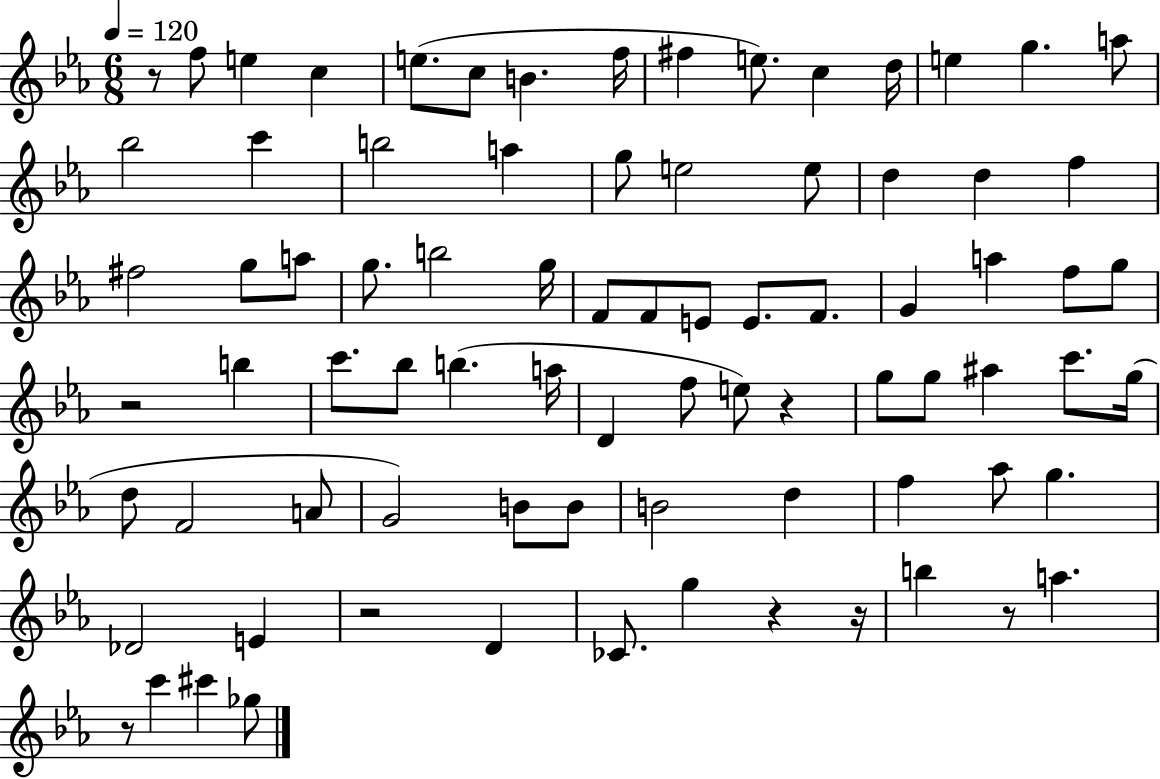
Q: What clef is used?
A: treble